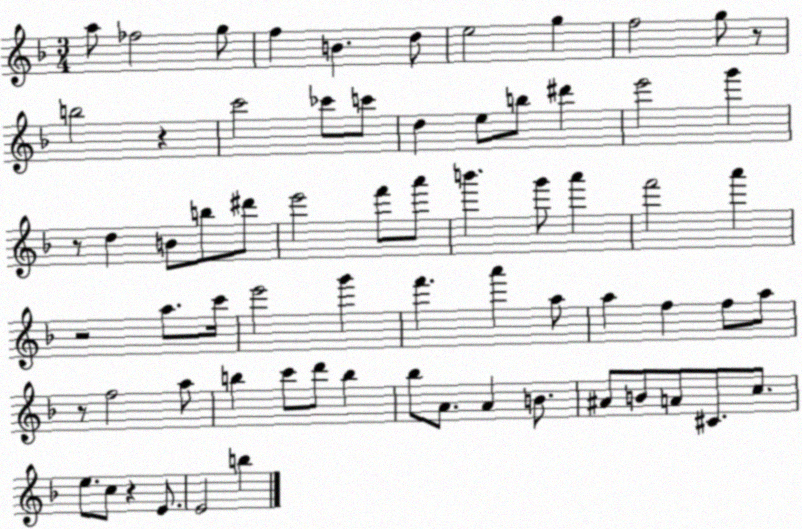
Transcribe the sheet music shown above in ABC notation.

X:1
T:
M:3/4
L:1/8
K:F
a _f4 g | f2 =B3 d | e4 g2 | f4 g z |
=b4 z2 | c'4 _c' =c' | d2 e =b ^d'2 | e'4 g'2 |
z d2 =B =b ^d' | e'4 f' a' | =b'3 g' a'2 | f'4 a'2 |
z4 a3/2 c'/2 | e'4 g'2 | f'3 a'2 a | a2 f2 f a |
z f4 a | =b2 c' d' =b2 | b A3/2 A2 =B3/2 | ^A =B =A ^C3/2 =c3/2 |
e3/2 c z2 E3/2 | E4 =b2 |]